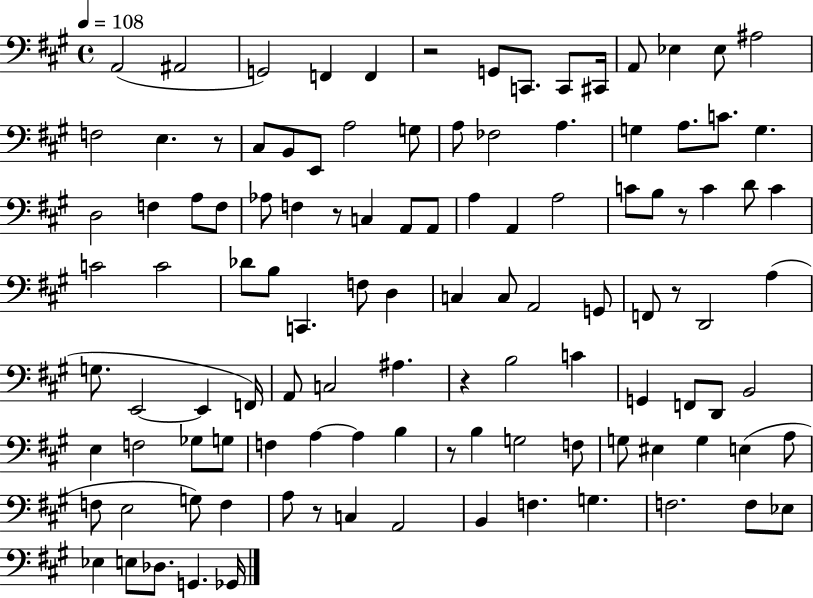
{
  \clef bass
  \time 4/4
  \defaultTimeSignature
  \key a \major
  \tempo 4 = 108
  a,2( ais,2 | g,2) f,4 f,4 | r2 g,8 c,8. c,8 cis,16 | a,8 ees4 ees8 ais2 | \break f2 e4. r8 | cis8 b,8 e,8 a2 g8 | a8 fes2 a4. | g4 a8. c'8. g4. | \break d2 f4 a8 f8 | aes8 f4 r8 c4 a,8 a,8 | a4 a,4 a2 | c'8 b8 r8 c'4 d'8 c'4 | \break c'2 c'2 | des'8 b8 c,4. f8 d4 | c4 c8 a,2 g,8 | f,8 r8 d,2 a4( | \break g8. e,2~ e,4 f,16) | a,8 c2 ais4. | r4 b2 c'4 | g,4 f,8 d,8 b,2 | \break e4 f2 ges8 g8 | f4 a4~ a4 b4 | r8 b4 g2 f8 | g8 eis4 g4 e4( a8 | \break f8 e2 g8) f4 | a8 r8 c4 a,2 | b,4 f4. g4. | f2. f8 ees8 | \break ees4 e8 des8. g,4. ges,16 | \bar "|."
}